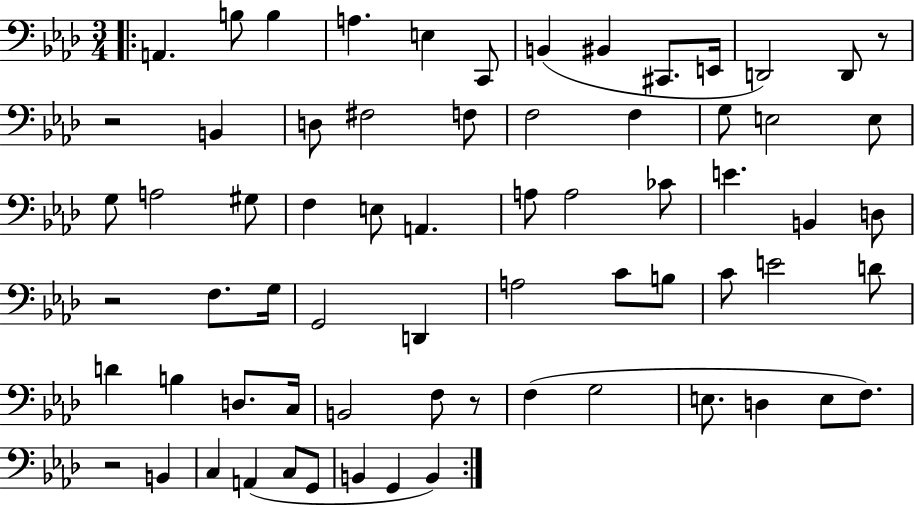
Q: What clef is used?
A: bass